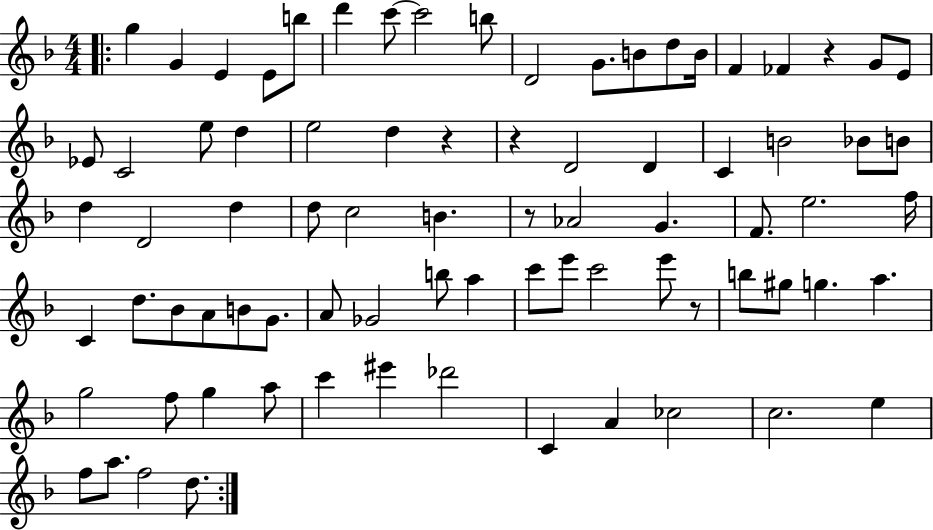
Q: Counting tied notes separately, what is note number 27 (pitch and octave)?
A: C4